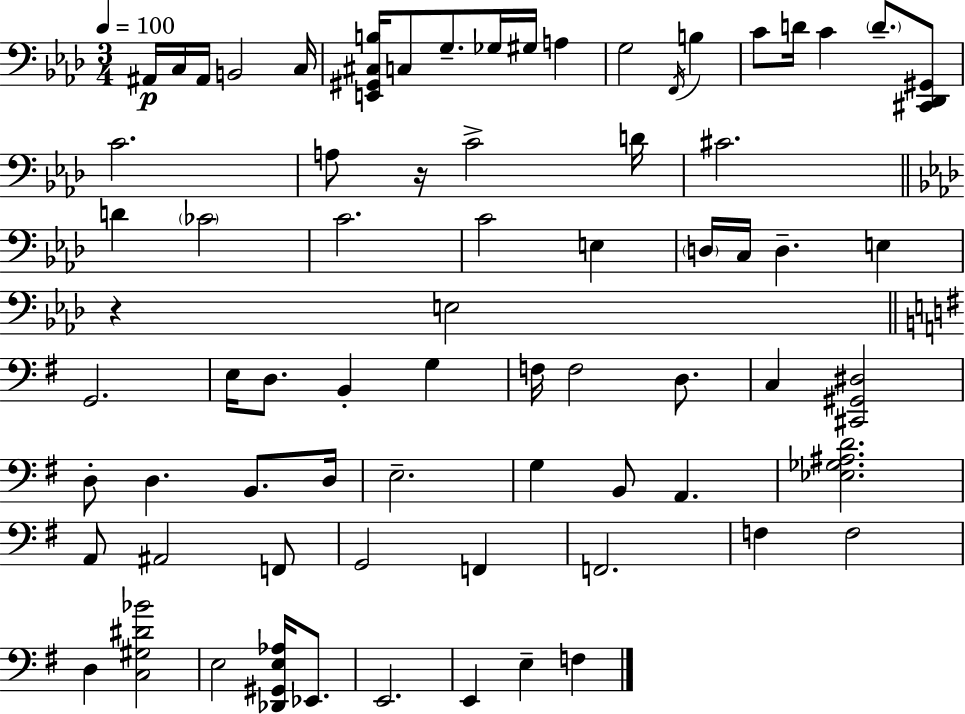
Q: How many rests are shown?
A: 2